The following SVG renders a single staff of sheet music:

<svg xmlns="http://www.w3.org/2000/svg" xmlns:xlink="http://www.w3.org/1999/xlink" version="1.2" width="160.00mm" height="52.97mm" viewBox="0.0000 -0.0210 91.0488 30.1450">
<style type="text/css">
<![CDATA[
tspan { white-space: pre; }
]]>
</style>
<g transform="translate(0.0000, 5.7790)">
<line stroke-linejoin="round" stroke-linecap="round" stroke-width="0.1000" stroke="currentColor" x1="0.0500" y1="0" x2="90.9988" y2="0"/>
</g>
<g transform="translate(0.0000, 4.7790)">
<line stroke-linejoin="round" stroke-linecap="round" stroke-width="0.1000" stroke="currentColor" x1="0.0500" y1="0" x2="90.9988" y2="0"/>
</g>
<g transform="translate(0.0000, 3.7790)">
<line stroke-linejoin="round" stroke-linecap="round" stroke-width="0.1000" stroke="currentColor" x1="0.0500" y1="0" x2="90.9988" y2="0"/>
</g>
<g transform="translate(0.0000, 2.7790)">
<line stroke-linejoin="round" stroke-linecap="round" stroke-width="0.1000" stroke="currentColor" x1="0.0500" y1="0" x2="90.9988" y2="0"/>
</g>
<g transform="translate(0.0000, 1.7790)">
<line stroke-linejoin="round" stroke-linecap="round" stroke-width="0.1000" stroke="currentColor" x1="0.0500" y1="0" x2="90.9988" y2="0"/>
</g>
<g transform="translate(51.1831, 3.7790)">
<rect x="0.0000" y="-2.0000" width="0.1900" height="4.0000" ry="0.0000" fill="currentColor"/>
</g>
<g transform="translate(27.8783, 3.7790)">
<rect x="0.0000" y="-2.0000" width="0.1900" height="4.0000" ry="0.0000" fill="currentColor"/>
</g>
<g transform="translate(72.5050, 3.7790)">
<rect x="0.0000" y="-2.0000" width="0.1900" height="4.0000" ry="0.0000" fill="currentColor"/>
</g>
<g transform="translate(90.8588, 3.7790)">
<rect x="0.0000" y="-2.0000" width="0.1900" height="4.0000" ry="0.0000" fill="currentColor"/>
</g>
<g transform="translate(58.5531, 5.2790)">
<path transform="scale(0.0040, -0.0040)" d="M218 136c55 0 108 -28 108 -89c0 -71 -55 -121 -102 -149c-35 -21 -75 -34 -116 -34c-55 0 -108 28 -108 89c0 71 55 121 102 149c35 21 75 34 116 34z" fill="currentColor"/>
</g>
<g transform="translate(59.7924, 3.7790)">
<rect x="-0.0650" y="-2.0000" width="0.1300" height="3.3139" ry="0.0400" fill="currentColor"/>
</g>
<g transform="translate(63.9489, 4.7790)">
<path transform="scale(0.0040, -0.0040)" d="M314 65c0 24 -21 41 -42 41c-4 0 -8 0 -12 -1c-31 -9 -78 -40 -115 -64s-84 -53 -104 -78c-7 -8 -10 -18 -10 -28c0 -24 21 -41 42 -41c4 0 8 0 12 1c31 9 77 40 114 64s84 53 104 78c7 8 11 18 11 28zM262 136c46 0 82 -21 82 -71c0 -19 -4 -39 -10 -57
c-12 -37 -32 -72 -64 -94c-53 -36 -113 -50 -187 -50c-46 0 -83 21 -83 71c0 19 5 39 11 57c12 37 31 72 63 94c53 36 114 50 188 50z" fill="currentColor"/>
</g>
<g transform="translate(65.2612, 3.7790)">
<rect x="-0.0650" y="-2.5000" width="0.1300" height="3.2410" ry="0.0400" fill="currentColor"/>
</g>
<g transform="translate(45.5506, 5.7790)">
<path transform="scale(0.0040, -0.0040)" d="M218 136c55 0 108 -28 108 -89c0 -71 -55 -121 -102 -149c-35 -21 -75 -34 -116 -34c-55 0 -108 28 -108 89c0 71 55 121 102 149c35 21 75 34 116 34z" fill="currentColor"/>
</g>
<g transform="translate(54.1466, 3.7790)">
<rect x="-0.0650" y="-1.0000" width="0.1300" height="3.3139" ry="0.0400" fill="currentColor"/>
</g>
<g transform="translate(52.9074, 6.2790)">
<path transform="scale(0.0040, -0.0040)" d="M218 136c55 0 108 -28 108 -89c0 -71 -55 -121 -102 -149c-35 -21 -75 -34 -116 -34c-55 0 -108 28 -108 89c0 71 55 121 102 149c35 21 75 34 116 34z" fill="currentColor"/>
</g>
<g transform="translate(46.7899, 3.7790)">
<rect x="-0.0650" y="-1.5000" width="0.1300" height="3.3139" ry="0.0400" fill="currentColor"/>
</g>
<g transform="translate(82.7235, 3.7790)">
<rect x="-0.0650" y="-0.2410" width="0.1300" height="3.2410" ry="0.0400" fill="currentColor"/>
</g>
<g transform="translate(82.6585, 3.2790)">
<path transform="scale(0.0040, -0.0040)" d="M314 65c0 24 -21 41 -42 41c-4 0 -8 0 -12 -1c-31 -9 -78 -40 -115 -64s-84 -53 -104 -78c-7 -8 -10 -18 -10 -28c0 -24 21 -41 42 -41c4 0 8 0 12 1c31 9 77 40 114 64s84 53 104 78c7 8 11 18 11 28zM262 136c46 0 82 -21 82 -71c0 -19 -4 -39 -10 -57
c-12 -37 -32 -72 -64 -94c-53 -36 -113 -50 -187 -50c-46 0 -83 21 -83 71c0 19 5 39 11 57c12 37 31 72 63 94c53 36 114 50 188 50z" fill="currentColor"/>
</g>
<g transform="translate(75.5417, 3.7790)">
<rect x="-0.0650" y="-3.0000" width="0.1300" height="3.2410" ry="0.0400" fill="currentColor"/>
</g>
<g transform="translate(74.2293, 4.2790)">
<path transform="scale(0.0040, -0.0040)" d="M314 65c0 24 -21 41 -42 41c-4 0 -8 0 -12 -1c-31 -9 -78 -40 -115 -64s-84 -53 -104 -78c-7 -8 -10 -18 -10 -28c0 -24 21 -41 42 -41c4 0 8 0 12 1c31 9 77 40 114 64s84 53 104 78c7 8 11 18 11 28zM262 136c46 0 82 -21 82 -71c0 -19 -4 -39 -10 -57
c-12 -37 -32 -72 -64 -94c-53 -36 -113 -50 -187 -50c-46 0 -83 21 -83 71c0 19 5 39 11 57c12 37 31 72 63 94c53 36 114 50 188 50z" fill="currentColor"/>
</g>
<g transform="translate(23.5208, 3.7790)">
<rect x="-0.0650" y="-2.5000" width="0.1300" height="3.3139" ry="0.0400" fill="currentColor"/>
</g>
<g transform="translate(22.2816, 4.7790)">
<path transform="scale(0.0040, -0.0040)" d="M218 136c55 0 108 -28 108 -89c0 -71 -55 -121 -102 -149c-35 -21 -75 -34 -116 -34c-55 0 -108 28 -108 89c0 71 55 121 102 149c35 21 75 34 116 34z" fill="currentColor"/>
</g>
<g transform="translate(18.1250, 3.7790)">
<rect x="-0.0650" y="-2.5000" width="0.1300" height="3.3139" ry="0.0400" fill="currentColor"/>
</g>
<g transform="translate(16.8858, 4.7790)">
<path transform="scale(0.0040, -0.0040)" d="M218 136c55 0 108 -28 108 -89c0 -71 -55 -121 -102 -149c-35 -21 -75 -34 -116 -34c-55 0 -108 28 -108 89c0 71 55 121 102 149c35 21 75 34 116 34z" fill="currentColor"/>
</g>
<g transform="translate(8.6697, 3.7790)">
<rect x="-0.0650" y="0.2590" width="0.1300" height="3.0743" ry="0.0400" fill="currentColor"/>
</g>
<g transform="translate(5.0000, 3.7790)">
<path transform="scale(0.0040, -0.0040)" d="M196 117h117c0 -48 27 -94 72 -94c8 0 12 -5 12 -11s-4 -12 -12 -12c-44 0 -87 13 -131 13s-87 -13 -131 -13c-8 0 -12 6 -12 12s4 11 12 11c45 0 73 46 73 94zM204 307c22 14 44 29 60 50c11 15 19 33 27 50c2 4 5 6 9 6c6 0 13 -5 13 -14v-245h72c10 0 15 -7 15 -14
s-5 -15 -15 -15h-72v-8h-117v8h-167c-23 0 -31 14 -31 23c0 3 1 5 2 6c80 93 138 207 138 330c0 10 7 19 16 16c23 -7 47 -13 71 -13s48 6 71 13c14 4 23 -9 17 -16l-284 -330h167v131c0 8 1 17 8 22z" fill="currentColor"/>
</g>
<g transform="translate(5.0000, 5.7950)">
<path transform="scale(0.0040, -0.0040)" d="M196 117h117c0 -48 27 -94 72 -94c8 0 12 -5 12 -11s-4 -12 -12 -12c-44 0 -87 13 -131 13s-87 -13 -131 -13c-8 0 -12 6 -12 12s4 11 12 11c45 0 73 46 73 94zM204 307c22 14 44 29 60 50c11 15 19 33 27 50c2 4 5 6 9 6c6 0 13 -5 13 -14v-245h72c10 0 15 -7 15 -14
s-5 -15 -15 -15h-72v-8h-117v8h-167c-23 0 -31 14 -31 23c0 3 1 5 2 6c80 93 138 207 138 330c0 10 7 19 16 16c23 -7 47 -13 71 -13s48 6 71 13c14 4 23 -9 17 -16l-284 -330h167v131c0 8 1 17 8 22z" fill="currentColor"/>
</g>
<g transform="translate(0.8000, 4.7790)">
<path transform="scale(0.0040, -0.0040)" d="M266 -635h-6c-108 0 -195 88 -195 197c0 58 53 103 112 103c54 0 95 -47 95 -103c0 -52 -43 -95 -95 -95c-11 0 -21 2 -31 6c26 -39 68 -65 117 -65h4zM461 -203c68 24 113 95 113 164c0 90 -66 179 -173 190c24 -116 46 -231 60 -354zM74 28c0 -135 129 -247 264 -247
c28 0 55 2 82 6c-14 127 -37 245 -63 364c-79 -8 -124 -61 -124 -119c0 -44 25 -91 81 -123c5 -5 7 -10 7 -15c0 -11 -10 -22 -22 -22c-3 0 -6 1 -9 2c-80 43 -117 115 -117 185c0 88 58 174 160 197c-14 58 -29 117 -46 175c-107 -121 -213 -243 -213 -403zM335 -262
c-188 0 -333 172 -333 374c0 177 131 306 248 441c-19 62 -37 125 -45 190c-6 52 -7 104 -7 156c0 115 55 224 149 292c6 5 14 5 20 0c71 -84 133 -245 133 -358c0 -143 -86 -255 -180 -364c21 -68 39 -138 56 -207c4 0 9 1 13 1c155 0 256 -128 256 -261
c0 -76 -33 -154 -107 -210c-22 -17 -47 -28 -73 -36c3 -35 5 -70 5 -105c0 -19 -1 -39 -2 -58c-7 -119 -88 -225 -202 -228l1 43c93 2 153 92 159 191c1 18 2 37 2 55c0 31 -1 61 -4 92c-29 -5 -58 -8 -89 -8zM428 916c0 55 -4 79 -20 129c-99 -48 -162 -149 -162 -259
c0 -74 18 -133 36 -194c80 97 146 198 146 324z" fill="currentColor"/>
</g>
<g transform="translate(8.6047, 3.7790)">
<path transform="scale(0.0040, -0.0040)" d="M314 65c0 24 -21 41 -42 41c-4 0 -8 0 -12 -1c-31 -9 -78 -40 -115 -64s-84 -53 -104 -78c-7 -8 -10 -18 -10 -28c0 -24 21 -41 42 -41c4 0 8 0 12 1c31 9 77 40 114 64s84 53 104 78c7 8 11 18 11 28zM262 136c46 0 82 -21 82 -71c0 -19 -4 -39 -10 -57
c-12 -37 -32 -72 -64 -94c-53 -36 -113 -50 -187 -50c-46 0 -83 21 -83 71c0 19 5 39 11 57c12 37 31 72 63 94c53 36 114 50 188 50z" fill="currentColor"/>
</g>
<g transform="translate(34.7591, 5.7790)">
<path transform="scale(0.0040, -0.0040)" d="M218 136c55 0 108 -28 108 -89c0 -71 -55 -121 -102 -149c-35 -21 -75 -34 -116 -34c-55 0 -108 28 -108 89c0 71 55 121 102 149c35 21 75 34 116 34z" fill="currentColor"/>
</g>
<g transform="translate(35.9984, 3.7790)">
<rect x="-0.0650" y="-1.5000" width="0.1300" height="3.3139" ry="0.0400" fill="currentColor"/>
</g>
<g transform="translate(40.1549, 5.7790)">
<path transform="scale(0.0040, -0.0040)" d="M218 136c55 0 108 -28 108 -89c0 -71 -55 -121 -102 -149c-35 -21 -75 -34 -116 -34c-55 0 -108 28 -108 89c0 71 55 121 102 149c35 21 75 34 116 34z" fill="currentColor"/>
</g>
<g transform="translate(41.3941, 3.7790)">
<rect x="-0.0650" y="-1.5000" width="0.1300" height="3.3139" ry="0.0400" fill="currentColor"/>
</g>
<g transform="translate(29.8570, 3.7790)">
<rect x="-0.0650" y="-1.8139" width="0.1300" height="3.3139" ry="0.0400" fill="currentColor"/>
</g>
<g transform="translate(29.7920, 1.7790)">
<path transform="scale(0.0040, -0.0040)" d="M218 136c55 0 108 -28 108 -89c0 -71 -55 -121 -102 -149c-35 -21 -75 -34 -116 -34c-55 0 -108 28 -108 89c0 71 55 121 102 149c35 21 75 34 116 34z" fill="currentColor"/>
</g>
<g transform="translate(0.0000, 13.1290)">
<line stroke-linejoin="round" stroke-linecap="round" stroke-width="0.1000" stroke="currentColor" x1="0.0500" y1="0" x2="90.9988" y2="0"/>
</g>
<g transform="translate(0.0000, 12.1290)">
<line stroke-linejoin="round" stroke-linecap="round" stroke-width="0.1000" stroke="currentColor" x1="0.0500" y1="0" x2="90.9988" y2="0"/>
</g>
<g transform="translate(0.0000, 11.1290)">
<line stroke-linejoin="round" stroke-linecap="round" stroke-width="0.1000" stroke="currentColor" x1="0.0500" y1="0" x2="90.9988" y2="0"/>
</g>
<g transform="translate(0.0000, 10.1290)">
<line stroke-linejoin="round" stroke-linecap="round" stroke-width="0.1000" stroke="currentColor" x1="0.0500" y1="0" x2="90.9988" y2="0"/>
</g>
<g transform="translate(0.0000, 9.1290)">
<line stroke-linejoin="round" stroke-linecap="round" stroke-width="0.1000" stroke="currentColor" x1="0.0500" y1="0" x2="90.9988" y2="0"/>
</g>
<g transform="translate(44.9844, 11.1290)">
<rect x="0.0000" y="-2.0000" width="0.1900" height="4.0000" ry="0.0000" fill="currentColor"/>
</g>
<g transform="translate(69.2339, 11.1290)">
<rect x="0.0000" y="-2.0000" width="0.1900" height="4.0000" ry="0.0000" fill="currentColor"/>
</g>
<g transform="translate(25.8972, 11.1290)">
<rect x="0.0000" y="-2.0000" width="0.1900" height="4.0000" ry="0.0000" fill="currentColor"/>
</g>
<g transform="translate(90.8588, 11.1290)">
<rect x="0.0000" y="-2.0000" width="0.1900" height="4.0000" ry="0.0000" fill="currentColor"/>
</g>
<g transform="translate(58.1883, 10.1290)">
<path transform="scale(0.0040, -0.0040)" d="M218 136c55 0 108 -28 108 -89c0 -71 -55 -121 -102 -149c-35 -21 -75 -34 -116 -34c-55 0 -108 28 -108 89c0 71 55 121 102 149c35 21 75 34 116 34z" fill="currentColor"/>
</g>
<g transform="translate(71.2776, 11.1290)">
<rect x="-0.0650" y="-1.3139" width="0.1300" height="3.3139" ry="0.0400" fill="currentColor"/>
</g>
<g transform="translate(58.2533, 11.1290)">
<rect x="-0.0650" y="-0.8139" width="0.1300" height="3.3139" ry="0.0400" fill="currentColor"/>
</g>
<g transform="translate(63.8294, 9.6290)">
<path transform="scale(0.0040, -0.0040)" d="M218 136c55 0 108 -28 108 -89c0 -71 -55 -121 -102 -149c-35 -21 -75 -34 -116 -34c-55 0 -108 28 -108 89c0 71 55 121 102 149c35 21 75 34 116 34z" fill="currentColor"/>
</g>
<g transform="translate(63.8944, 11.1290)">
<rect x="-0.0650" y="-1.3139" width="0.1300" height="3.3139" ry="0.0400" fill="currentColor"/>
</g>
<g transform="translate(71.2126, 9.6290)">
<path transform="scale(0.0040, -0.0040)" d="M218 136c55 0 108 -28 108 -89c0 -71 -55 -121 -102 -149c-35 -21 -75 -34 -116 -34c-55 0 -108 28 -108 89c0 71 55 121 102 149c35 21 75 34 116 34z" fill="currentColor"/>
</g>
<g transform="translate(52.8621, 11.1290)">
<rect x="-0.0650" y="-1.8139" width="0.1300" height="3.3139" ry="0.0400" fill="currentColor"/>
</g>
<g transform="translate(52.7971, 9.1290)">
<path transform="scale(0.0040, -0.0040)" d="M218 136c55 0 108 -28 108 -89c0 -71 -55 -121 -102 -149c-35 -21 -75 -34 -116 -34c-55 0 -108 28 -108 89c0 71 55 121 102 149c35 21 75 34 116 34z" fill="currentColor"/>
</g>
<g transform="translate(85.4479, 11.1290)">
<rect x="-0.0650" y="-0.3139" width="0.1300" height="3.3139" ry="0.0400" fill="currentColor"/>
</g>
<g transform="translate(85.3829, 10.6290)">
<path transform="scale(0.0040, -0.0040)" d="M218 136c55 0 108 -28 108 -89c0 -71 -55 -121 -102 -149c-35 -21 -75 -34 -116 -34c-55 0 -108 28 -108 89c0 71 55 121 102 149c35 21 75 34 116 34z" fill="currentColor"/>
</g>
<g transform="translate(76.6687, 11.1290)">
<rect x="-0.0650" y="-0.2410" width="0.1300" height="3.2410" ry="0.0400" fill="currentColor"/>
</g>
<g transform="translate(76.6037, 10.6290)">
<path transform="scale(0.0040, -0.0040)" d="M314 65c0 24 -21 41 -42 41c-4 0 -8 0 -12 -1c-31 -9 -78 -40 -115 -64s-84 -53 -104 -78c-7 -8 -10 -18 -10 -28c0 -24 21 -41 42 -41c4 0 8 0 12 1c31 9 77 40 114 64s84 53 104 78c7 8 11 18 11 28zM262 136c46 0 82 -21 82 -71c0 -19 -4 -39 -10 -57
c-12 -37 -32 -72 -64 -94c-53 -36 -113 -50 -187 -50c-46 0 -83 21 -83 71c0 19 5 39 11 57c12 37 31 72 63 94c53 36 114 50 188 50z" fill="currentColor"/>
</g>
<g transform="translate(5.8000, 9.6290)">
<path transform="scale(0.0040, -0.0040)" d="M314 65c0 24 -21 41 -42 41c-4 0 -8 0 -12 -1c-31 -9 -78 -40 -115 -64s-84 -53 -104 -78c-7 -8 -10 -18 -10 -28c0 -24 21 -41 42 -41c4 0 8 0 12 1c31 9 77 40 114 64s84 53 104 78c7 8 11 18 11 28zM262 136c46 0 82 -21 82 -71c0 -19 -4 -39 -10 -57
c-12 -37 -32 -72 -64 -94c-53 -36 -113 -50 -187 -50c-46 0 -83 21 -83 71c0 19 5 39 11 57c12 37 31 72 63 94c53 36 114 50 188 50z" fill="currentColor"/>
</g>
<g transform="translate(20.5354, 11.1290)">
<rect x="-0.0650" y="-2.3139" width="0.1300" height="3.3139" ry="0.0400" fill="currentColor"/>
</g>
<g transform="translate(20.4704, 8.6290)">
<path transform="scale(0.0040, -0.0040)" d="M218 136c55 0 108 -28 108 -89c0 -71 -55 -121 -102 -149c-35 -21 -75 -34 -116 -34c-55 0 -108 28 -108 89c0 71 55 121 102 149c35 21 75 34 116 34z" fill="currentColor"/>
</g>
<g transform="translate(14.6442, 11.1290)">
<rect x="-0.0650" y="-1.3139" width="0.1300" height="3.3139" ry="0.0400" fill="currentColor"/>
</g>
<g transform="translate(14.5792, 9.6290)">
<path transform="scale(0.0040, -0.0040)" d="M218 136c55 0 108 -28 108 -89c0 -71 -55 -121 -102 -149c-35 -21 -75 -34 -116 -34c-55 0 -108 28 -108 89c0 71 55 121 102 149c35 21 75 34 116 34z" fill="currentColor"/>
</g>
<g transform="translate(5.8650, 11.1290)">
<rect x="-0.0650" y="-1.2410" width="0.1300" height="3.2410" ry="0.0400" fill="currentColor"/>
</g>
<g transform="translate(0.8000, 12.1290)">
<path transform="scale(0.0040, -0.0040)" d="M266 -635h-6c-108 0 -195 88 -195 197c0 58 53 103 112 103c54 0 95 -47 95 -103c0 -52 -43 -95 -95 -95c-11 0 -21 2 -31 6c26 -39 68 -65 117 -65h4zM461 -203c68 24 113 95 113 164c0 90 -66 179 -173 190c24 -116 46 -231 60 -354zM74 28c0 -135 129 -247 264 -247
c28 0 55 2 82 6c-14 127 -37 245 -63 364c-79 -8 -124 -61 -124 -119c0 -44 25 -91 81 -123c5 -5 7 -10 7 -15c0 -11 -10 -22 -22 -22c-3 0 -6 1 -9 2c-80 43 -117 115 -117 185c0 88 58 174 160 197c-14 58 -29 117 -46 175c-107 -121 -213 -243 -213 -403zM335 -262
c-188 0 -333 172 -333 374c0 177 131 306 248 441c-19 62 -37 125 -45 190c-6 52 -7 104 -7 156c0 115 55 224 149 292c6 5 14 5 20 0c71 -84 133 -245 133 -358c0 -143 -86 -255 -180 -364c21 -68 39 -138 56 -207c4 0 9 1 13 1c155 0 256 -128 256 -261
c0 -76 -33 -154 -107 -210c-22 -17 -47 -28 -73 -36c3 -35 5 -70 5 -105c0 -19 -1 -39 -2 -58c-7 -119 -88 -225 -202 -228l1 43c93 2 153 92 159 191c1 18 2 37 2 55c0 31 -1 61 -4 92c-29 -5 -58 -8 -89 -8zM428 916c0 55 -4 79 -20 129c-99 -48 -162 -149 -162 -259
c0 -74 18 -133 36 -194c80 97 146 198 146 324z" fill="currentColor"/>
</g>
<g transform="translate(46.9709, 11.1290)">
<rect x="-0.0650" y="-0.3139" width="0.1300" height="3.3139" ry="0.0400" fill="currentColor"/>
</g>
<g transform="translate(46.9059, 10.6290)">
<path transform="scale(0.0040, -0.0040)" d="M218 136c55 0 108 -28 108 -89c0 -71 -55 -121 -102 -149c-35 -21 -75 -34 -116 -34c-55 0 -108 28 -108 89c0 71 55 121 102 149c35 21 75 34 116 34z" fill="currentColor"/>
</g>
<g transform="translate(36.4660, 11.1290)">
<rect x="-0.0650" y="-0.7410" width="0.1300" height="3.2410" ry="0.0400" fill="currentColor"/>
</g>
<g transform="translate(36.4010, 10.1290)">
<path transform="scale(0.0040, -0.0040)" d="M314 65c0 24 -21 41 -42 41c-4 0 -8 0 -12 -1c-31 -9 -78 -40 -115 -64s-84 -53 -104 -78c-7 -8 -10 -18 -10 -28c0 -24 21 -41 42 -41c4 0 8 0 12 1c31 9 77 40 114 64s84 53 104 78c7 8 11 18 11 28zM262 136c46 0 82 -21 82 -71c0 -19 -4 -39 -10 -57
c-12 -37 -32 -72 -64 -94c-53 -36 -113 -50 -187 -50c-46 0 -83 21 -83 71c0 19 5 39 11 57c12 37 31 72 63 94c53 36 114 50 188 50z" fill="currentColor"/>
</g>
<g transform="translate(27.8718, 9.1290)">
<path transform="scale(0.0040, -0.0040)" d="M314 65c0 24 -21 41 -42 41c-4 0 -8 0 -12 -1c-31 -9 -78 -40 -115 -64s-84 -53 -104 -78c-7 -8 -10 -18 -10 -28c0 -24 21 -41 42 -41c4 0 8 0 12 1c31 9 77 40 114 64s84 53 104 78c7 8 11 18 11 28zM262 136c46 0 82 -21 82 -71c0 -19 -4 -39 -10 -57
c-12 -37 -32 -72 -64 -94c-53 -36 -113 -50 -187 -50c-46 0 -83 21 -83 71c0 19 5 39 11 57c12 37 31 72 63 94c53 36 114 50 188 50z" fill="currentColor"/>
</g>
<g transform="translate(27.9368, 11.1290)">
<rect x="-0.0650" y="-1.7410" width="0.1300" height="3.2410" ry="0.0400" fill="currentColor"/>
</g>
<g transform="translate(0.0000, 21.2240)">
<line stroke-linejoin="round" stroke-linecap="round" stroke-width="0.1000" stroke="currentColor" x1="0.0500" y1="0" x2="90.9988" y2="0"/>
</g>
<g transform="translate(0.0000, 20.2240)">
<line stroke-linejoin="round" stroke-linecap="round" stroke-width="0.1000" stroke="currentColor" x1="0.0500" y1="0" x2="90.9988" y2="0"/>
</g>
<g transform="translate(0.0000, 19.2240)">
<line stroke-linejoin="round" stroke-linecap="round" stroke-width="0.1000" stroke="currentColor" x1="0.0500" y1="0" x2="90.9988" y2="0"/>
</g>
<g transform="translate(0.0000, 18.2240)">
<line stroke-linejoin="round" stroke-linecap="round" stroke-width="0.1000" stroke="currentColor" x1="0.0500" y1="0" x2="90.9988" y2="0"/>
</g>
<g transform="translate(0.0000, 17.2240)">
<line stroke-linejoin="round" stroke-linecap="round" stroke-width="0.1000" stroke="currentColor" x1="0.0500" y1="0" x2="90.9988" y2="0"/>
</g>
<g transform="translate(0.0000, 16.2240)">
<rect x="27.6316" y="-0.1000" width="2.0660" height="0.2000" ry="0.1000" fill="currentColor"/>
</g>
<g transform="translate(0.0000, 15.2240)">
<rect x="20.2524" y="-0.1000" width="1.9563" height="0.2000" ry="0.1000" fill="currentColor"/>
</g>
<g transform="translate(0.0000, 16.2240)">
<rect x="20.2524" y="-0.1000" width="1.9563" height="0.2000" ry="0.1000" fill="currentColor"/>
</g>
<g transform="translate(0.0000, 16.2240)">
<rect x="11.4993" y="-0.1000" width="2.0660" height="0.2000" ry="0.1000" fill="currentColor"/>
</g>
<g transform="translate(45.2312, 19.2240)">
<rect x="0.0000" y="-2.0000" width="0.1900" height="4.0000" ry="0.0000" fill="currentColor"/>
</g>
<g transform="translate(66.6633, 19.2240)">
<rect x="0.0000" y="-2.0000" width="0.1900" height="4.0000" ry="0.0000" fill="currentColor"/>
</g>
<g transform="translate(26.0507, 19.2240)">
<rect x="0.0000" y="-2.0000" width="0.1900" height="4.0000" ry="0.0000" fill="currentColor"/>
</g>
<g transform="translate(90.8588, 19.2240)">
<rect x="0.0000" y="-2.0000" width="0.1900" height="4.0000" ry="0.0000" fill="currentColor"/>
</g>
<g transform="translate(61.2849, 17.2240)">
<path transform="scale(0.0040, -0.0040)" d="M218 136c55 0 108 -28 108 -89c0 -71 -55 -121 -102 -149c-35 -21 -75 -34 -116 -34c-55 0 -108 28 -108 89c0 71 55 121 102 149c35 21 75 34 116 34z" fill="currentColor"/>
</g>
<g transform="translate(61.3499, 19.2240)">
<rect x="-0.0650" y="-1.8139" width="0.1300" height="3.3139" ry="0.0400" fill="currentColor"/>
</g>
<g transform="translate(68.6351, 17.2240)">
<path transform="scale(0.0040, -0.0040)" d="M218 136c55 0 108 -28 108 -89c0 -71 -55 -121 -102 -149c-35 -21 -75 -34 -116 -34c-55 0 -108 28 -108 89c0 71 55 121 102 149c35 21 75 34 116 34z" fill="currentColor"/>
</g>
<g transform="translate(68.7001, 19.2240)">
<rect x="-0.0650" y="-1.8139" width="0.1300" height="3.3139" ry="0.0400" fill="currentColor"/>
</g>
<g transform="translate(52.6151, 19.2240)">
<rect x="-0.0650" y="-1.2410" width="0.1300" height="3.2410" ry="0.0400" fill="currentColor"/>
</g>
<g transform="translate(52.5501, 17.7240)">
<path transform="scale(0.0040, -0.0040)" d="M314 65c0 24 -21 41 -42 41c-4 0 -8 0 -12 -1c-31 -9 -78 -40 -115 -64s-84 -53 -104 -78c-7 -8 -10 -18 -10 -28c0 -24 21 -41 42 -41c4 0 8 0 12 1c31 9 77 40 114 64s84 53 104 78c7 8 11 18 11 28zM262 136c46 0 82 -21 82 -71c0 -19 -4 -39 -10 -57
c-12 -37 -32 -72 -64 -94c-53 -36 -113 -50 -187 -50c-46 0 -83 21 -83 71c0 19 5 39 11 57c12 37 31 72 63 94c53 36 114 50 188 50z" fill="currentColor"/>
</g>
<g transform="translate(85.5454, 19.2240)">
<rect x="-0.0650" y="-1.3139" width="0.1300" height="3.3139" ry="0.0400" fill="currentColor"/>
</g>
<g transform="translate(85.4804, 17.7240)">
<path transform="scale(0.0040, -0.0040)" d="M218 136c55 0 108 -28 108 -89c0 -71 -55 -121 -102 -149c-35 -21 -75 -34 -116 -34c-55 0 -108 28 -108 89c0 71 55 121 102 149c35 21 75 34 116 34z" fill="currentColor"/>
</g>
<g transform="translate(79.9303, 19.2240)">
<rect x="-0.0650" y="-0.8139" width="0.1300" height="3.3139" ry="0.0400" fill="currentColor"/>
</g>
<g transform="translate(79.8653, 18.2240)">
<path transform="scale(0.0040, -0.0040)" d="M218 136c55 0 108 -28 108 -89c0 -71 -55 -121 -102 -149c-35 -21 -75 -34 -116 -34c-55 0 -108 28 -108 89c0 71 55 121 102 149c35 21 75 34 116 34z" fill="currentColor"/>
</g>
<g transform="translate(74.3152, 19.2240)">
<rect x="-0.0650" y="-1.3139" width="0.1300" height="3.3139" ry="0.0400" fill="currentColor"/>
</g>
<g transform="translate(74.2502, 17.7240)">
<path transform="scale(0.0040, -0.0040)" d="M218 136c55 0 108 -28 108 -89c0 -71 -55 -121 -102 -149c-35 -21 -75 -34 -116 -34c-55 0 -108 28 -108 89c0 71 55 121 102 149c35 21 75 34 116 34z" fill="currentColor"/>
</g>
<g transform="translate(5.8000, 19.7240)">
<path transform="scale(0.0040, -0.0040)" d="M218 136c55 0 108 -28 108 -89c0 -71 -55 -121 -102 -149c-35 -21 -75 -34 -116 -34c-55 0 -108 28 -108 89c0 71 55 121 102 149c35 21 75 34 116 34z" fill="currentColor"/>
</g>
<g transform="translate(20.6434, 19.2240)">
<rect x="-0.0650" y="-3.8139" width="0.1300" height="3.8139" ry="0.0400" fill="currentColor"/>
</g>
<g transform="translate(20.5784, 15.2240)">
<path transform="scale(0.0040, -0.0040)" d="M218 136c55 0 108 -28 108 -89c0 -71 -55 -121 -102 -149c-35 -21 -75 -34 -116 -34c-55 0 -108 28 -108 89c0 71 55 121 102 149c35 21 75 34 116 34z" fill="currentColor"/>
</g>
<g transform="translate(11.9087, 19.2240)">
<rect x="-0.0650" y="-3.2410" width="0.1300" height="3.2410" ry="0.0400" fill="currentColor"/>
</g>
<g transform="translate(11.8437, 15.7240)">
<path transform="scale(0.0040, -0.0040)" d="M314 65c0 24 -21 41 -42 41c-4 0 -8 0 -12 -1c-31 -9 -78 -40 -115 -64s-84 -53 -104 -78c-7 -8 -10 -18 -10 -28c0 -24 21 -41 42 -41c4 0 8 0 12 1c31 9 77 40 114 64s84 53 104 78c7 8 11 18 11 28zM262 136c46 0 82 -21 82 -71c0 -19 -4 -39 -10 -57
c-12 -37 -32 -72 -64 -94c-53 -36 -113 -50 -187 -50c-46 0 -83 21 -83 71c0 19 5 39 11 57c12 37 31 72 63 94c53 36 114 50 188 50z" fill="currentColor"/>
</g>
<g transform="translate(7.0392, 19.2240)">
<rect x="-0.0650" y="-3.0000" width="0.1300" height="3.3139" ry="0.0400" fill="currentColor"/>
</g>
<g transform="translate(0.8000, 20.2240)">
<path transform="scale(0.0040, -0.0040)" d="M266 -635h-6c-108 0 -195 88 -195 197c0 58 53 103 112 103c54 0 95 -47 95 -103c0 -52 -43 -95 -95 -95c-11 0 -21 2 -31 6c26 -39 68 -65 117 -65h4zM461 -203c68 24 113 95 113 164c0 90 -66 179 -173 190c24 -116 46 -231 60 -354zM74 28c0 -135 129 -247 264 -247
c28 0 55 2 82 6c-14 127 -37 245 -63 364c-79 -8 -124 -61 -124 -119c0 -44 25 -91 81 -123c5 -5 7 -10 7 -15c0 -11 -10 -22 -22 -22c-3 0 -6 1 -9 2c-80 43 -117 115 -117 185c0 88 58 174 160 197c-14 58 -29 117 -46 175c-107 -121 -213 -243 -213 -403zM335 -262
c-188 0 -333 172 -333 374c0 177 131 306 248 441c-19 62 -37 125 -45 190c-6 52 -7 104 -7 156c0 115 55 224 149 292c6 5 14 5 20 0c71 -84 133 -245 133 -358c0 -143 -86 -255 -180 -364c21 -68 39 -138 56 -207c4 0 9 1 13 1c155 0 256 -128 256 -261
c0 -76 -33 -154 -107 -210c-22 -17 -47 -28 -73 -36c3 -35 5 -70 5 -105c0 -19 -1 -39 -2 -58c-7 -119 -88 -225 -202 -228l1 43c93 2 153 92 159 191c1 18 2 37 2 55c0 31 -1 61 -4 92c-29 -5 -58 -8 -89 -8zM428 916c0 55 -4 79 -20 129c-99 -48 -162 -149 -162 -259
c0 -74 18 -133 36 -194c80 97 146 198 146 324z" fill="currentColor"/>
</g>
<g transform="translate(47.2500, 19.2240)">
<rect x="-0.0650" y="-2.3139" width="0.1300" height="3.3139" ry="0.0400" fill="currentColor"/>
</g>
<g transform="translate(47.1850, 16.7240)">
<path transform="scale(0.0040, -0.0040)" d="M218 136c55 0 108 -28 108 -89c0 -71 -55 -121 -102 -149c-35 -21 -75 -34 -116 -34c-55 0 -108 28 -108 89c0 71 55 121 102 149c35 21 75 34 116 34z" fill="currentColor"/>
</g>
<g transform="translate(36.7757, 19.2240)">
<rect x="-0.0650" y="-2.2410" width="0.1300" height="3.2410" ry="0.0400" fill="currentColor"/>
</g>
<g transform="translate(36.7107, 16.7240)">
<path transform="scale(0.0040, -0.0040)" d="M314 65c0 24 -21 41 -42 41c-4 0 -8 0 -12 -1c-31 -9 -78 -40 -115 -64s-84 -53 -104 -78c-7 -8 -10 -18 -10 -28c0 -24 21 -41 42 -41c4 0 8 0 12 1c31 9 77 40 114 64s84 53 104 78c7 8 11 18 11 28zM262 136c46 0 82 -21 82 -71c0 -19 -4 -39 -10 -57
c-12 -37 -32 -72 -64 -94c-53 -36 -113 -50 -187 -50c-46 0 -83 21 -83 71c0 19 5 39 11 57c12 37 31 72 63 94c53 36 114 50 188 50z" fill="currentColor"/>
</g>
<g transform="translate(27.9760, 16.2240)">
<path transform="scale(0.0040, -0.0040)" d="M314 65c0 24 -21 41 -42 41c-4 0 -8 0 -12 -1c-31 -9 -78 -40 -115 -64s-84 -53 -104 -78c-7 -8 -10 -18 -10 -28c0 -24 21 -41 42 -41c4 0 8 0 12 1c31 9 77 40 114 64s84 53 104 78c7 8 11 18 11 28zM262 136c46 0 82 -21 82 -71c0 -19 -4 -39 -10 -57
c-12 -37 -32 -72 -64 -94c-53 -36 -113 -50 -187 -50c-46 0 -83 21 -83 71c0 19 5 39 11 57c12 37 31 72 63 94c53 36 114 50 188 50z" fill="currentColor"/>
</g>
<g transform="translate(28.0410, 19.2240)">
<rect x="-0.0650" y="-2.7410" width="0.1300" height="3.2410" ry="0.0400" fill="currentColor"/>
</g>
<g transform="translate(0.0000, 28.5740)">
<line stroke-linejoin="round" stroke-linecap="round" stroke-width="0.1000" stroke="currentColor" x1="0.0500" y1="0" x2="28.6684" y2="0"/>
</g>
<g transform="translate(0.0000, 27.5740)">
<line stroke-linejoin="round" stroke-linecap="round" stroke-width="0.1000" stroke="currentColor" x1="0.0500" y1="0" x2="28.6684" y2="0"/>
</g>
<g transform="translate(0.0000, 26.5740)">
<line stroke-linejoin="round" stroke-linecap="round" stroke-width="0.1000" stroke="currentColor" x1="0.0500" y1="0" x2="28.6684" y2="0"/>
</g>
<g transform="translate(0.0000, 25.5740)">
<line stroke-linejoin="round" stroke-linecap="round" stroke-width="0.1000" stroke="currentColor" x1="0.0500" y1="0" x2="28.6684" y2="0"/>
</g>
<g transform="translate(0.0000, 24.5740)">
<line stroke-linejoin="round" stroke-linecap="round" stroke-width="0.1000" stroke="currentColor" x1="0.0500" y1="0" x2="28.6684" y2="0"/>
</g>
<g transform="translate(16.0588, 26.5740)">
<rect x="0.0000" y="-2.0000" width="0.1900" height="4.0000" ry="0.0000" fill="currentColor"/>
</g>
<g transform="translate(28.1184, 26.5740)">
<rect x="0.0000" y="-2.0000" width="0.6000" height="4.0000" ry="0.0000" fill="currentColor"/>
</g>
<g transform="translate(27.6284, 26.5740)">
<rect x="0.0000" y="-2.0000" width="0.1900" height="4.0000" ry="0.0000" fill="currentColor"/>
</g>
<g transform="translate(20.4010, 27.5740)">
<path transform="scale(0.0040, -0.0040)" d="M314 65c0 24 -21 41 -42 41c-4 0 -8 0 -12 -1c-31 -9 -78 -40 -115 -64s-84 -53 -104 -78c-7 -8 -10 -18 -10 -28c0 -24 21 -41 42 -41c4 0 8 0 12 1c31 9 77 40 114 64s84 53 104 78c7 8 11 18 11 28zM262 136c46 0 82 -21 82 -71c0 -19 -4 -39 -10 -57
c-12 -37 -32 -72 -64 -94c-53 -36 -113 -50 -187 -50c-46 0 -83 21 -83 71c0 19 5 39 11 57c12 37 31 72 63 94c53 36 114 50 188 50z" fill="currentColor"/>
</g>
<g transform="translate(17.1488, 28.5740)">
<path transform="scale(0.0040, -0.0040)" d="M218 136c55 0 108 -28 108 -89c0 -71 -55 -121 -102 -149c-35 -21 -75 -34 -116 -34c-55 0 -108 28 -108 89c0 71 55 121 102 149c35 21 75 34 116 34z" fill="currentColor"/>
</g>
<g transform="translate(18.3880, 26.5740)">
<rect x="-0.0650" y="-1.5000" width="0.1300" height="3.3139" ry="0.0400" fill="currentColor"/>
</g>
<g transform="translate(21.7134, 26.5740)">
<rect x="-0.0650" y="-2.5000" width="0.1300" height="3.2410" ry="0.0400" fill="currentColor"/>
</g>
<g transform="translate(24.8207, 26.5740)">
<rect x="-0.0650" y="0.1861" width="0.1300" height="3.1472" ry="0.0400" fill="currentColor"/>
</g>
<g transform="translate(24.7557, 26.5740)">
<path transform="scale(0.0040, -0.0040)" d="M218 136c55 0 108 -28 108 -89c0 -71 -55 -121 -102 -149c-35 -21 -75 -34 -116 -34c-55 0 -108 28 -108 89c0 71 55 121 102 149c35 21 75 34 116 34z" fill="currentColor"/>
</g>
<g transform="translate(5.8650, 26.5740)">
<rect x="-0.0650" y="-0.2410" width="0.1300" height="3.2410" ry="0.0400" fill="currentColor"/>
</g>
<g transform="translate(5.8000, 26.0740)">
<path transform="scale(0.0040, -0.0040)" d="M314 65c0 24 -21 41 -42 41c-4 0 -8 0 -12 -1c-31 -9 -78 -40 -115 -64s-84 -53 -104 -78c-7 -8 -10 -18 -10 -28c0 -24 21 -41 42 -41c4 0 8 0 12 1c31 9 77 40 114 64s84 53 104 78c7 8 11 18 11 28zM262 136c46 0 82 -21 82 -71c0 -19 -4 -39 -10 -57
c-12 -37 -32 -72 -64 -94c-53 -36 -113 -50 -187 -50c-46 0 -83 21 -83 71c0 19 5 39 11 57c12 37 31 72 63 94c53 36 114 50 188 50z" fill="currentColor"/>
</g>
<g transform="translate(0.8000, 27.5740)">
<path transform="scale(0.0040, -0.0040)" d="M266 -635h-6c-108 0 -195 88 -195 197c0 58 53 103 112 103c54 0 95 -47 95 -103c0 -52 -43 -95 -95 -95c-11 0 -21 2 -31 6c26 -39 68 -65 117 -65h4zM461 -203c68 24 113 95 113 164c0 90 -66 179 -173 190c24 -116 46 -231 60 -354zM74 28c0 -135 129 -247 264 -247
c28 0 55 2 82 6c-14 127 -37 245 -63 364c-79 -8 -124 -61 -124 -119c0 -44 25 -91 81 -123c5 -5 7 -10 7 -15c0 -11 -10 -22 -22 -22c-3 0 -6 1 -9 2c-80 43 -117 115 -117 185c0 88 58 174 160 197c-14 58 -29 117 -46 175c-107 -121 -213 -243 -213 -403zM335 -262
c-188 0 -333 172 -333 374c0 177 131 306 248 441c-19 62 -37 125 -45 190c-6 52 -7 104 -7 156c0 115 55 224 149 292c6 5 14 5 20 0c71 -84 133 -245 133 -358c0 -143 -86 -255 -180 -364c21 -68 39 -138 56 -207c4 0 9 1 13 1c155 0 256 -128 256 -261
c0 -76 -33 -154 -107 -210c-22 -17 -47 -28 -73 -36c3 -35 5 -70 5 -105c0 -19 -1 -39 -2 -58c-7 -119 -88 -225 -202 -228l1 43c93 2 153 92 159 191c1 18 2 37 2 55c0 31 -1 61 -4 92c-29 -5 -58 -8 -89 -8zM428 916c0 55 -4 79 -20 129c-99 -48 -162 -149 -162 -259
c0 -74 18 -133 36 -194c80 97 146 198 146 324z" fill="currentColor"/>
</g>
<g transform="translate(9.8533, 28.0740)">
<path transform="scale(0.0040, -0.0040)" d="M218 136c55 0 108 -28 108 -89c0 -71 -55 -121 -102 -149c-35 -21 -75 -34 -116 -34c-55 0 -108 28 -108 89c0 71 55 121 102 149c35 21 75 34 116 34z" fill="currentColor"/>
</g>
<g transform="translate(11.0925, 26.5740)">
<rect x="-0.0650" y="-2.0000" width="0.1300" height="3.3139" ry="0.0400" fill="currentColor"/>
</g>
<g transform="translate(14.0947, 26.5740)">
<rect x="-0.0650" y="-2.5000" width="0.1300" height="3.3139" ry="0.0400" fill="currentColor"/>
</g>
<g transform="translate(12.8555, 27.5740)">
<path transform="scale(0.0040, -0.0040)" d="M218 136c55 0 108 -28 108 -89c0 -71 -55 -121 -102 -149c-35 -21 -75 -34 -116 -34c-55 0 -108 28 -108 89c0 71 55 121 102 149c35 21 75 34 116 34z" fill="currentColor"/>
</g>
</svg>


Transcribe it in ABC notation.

X:1
T:
M:4/4
L:1/8
K:C
B4 G2 G2 | f2 E2 E2 E2 | D2 F2 G4 | A4 c4 |
e4 e2 g2 | f4 d4 | c2 f2 d2 e2 | e2 c4 c2 |
A2 b4 c'2 | a4 g4 | g2 e4 f2 | f2 e2 d2 e2 |
c4 F2 G2 | E2 G4 B2 |]